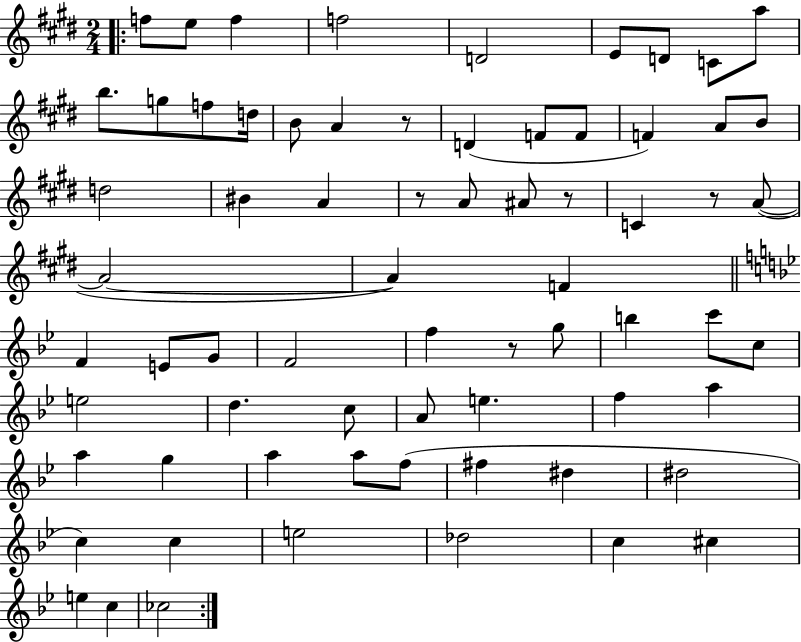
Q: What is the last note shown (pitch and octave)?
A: Cb5